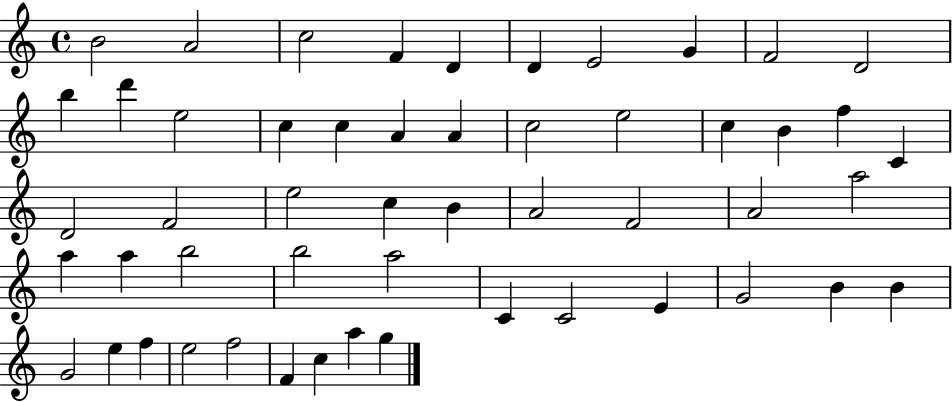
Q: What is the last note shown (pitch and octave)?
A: G5